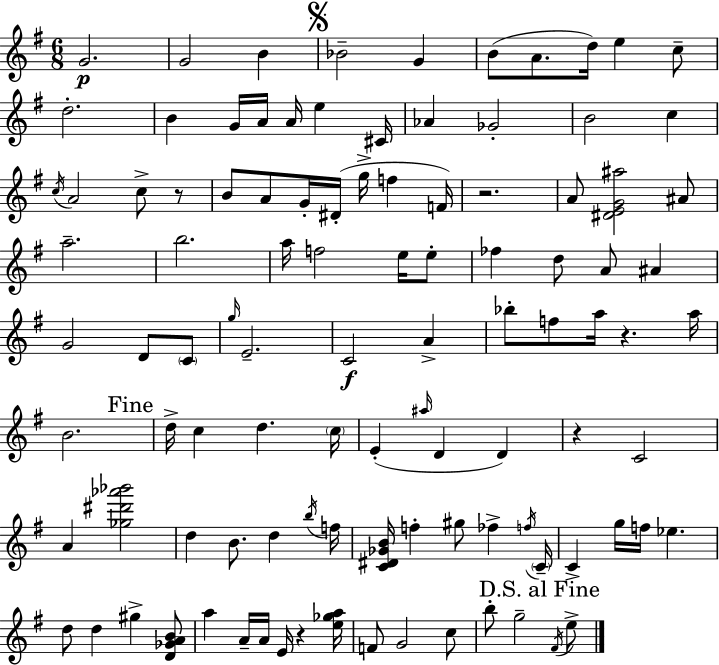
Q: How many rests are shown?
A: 5